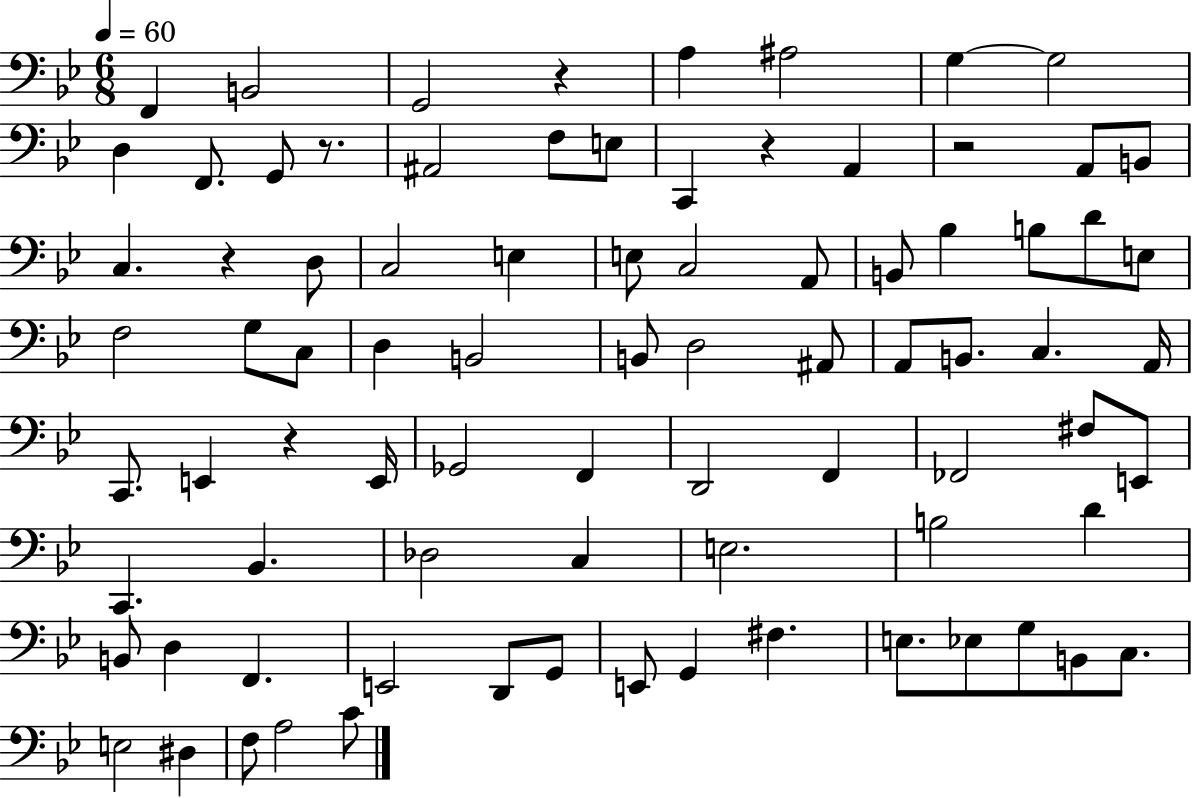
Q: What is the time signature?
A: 6/8